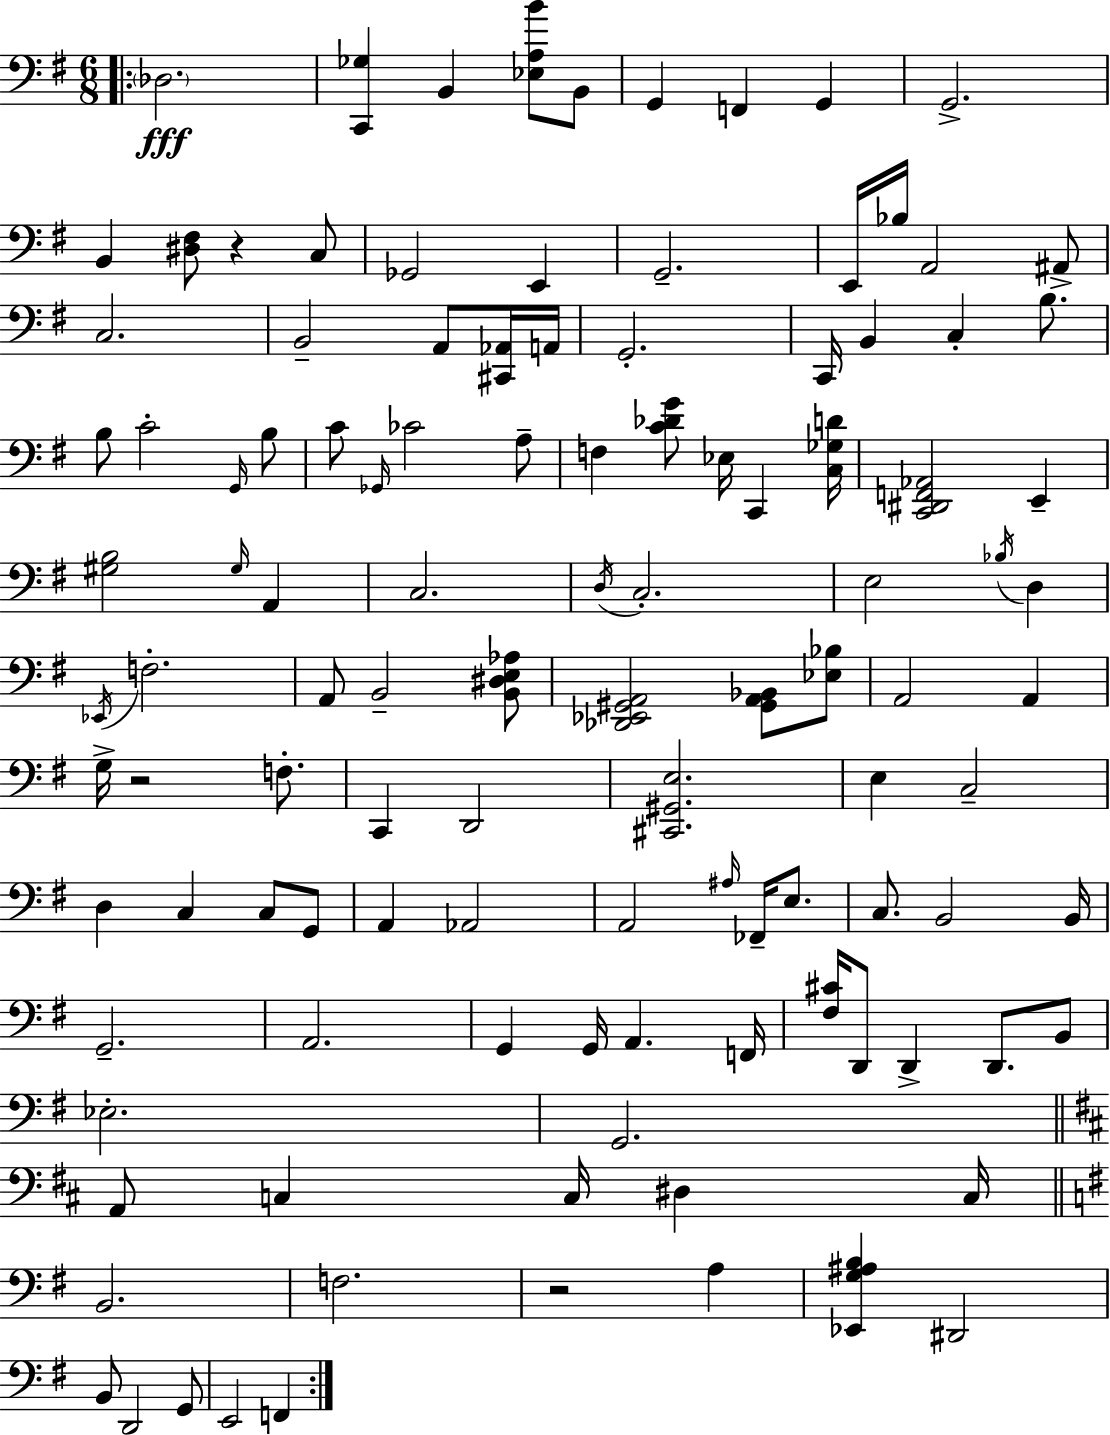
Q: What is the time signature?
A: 6/8